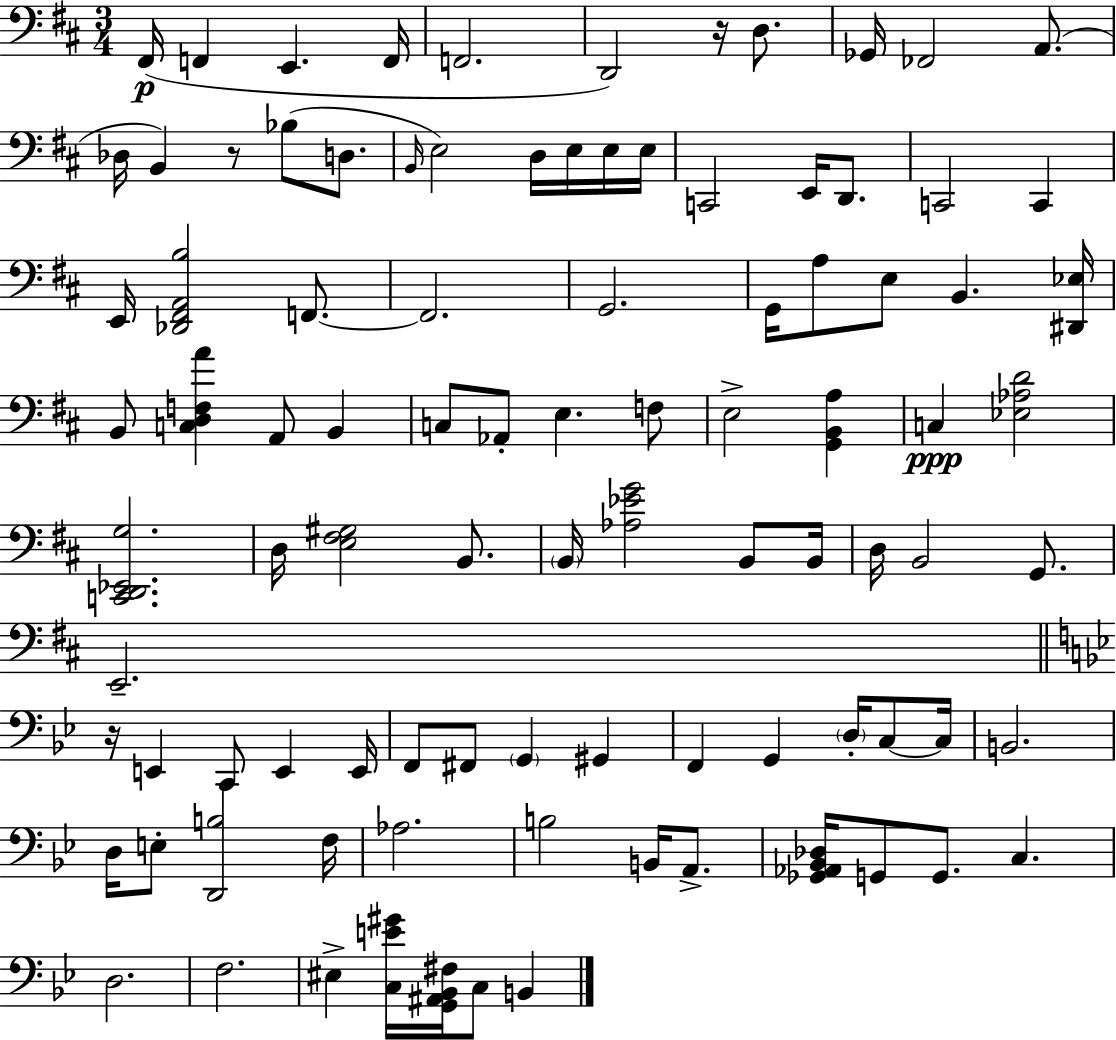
{
  \clef bass
  \numericTimeSignature
  \time 3/4
  \key d \major
  fis,16(\p f,4 e,4. f,16 | f,2. | d,2) r16 d8. | ges,16 fes,2 a,8.( | \break des16 b,4) r8 bes8( d8. | \grace { b,16 } e2) d16 e16 e16 e16 | c,2 e,16 d,8. | c,2 c,4 | \break e,16 <des, fis, a, b>2 f,8.~ | f,2. | g,2. | g,16 a8 e8 b,4. <dis, ees>16 | \break b,8 <c d f a'>4 a,8 b,4 | c8 aes,8-. e4. f8 | e2-> <g, b, a>4 | c4\ppp <ees aes d'>2 | \break <c, d, ees, g>2. | d16 <e fis gis>2 b,8. | \parenthesize b,16 <aes ees' g'>2 b,8 b,16 | d16 b,2 g,8. | \break e,2.-- | \bar "||" \break \key bes \major r16 e,4 c,8 e,4 e,16 | f,8 fis,8 \parenthesize g,4 gis,4 | f,4 g,4 \parenthesize d16-. c8~ c16 | b,2. | \break d16 e8-. <d, b>2 f16 | aes2. | b2 b,16 a,8.-> | <ges, aes, bes, des>16 g,8 g,8. c4. | \break d2. | f2. | eis4-> <c e' gis'>16 <g, ais, bes, fis>16 c8 b,4 | \bar "|."
}